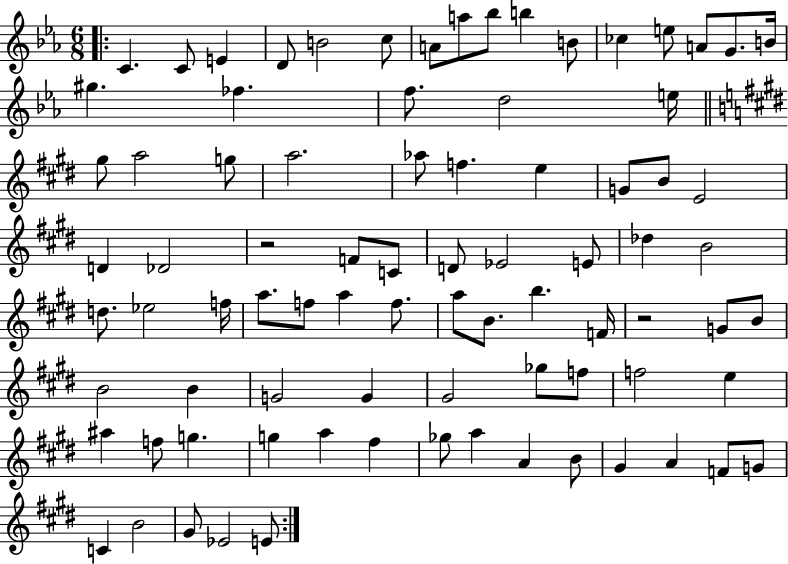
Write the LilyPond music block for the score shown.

{
  \clef treble
  \numericTimeSignature
  \time 6/8
  \key ees \major
  \repeat volta 2 { \bar ".|:" c'4. c'8 e'4 | d'8 b'2 c''8 | a'8 a''8 bes''8 b''4 b'8 | ces''4 e''8 a'8 g'8. b'16 | \break gis''4. fes''4. | f''8. d''2 e''16 | \bar "||" \break \key e \major gis''8 a''2 g''8 | a''2. | aes''8 f''4. e''4 | g'8 b'8 e'2 | \break d'4 des'2 | r2 f'8 c'8 | d'8 ees'2 e'8 | des''4 b'2 | \break d''8. ees''2 f''16 | a''8. f''8 a''4 f''8. | a''8 b'8. b''4. f'16 | r2 g'8 b'8 | \break b'2 b'4 | g'2 g'4 | gis'2 ges''8 f''8 | f''2 e''4 | \break ais''4 f''8 g''4. | g''4 a''4 fis''4 | ges''8 a''4 a'4 b'8 | gis'4 a'4 f'8 g'8 | \break c'4 b'2 | gis'8 ees'2 e'8 | }
}